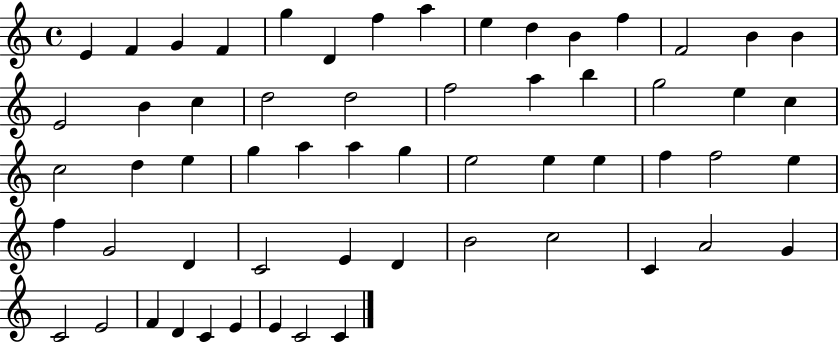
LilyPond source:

{
  \clef treble
  \time 4/4
  \defaultTimeSignature
  \key c \major
  e'4 f'4 g'4 f'4 | g''4 d'4 f''4 a''4 | e''4 d''4 b'4 f''4 | f'2 b'4 b'4 | \break e'2 b'4 c''4 | d''2 d''2 | f''2 a''4 b''4 | g''2 e''4 c''4 | \break c''2 d''4 e''4 | g''4 a''4 a''4 g''4 | e''2 e''4 e''4 | f''4 f''2 e''4 | \break f''4 g'2 d'4 | c'2 e'4 d'4 | b'2 c''2 | c'4 a'2 g'4 | \break c'2 e'2 | f'4 d'4 c'4 e'4 | e'4 c'2 c'4 | \bar "|."
}